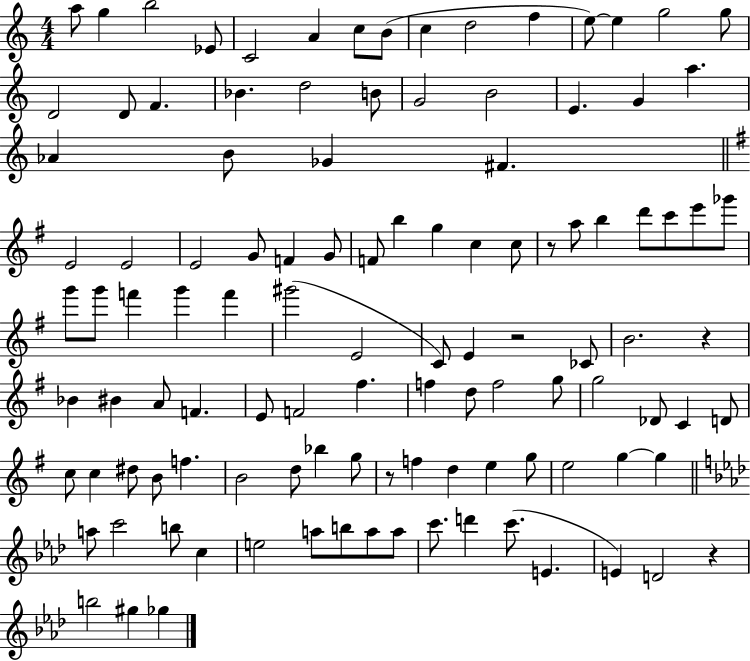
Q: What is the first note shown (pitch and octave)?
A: A5